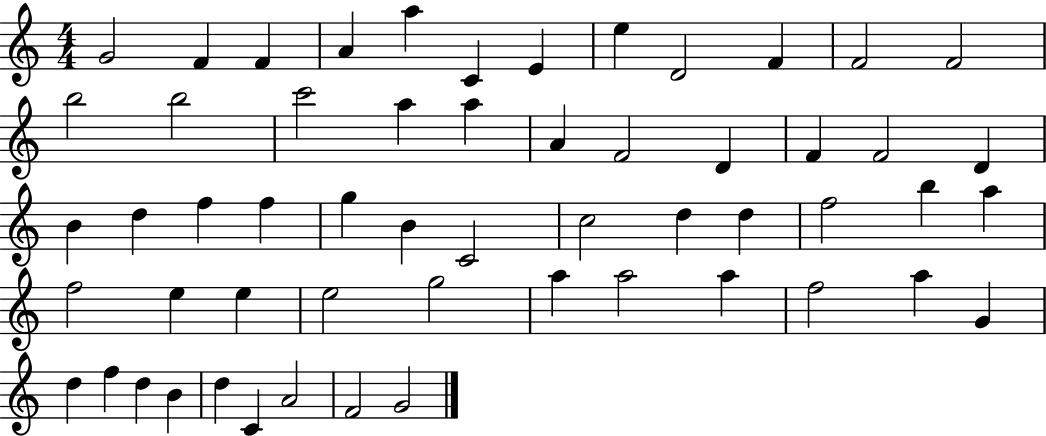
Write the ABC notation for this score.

X:1
T:
M:4/4
L:1/8
K:C
G4 F2 F2 | A2 a2 C2 E2 | e2 D4 F2 | F4 F4 |
b4 b4 | c'4 a2 a2 | A2 F4 D2 | F2 F4 D2 |
B2 d2 f2 f2 | g2 B2 C4 | c4 d2 d2 | f4 b2 a2 |
f4 e2 e2 | e4 g4 | a2 a4 a2 | f4 a2 G2 |
d2 f2 d2 B2 | d2 C2 A4 | F4 G4 |]